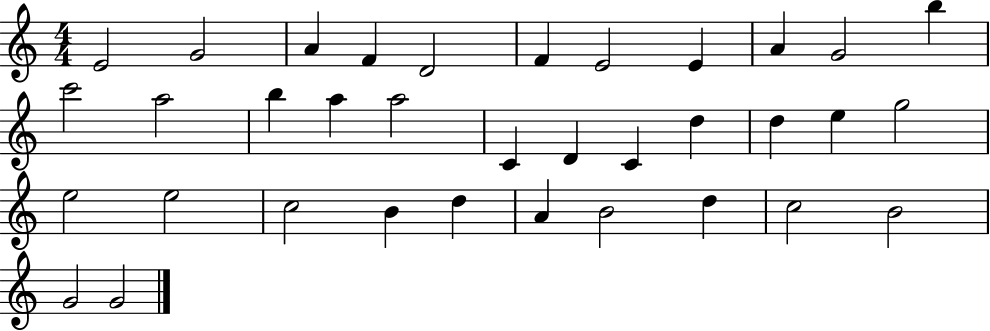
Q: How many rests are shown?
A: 0